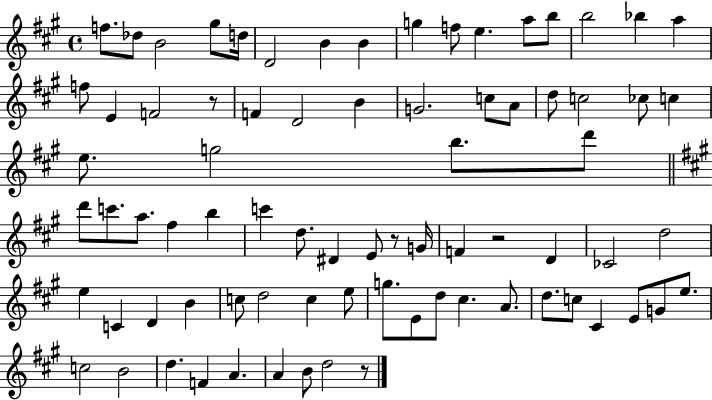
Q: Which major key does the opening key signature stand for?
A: A major